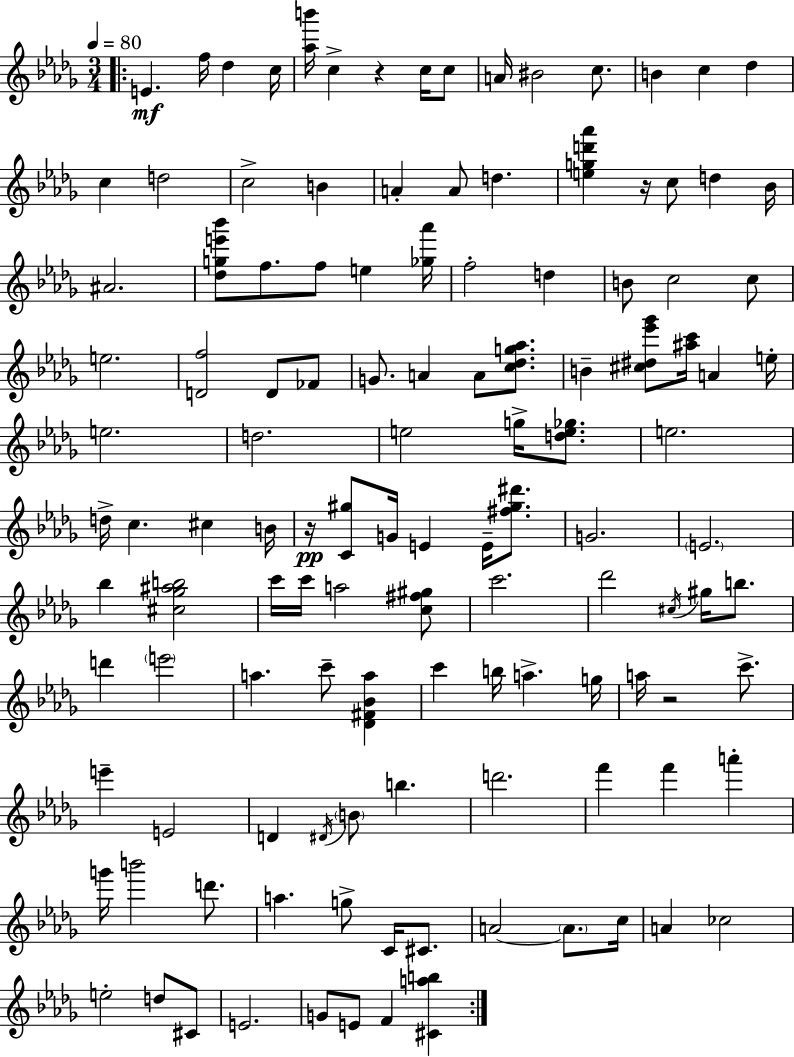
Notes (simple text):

E4/q. F5/s Db5/q C5/s [Ab5,B6]/s C5/q R/q C5/s C5/e A4/s B#4/h C5/e. B4/q C5/q Db5/q C5/q D5/h C5/h B4/q A4/q A4/e D5/q. [E5,G5,D6,Ab6]/q R/s C5/e D5/q Bb4/s A#4/h. [Db5,G5,E6,Bb6]/e F5/e. F5/e E5/q [Gb5,Ab6]/s F5/h D5/q B4/e C5/h C5/e E5/h. [D4,F5]/h D4/e Fb4/e G4/e. A4/q A4/e [C5,Db5,G5,Ab5]/e. B4/q [C#5,D#5,Eb6,Gb6]/e [A#5,C6]/s A4/q E5/s E5/h. D5/h. E5/h G5/s [D5,E5,Gb5]/e. E5/h. D5/s C5/q. C#5/q B4/s R/s [C4,G#5]/e G4/s E4/q E4/s [F#5,G#5,D#6]/e. G4/h. E4/h. Bb5/q [C#5,Gb5,A#5,B5]/h C6/s C6/s A5/h [C5,F#5,G#5]/e C6/h. Db6/h {C#5/s} G#5/s B5/e. D6/q E6/h A5/q. C6/e [Db4,F#4,Bb4,A5]/q C6/q B5/s A5/q. G5/s A5/s R/h C6/e. E6/q E4/h D4/q {D#4/s} B4/e B5/q. D6/h. F6/q F6/q A6/q G6/s B6/h D6/e. A5/q. G5/e C4/s C#4/e. A4/h A4/e. C5/s A4/q Cb5/h E5/h D5/e C#4/e E4/h. G4/e E4/e F4/q [C#4,A5,B5]/q